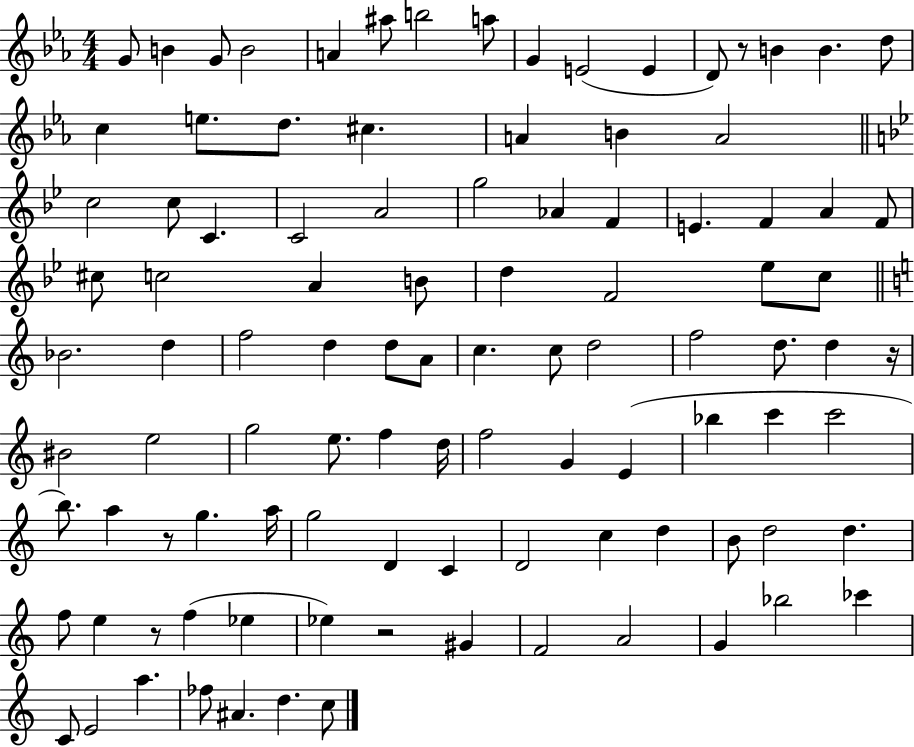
{
  \clef treble
  \numericTimeSignature
  \time 4/4
  \key ees \major
  g'8 b'4 g'8 b'2 | a'4 ais''8 b''2 a''8 | g'4 e'2( e'4 | d'8) r8 b'4 b'4. d''8 | \break c''4 e''8. d''8. cis''4. | a'4 b'4 a'2 | \bar "||" \break \key g \minor c''2 c''8 c'4. | c'2 a'2 | g''2 aes'4 f'4 | e'4. f'4 a'4 f'8 | \break cis''8 c''2 a'4 b'8 | d''4 f'2 ees''8 c''8 | \bar "||" \break \key a \minor bes'2. d''4 | f''2 d''4 d''8 a'8 | c''4. c''8 d''2 | f''2 d''8. d''4 r16 | \break bis'2 e''2 | g''2 e''8. f''4 d''16 | f''2 g'4 e'4( | bes''4 c'''4 c'''2 | \break b''8.) a''4 r8 g''4. a''16 | g''2 d'4 c'4 | d'2 c''4 d''4 | b'8 d''2 d''4. | \break f''8 e''4 r8 f''4( ees''4 | ees''4) r2 gis'4 | f'2 a'2 | g'4 bes''2 ces'''4 | \break c'8 e'2 a''4. | fes''8 ais'4. d''4. c''8 | \bar "|."
}